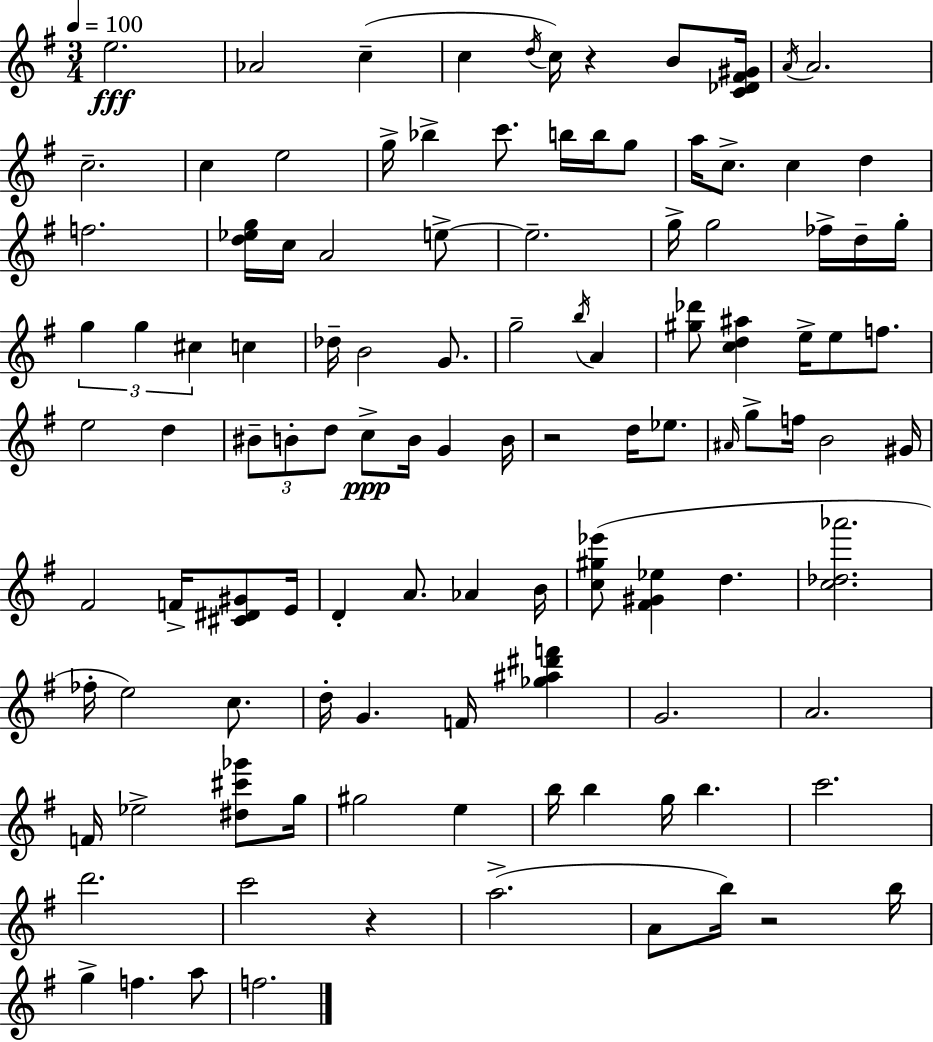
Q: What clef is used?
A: treble